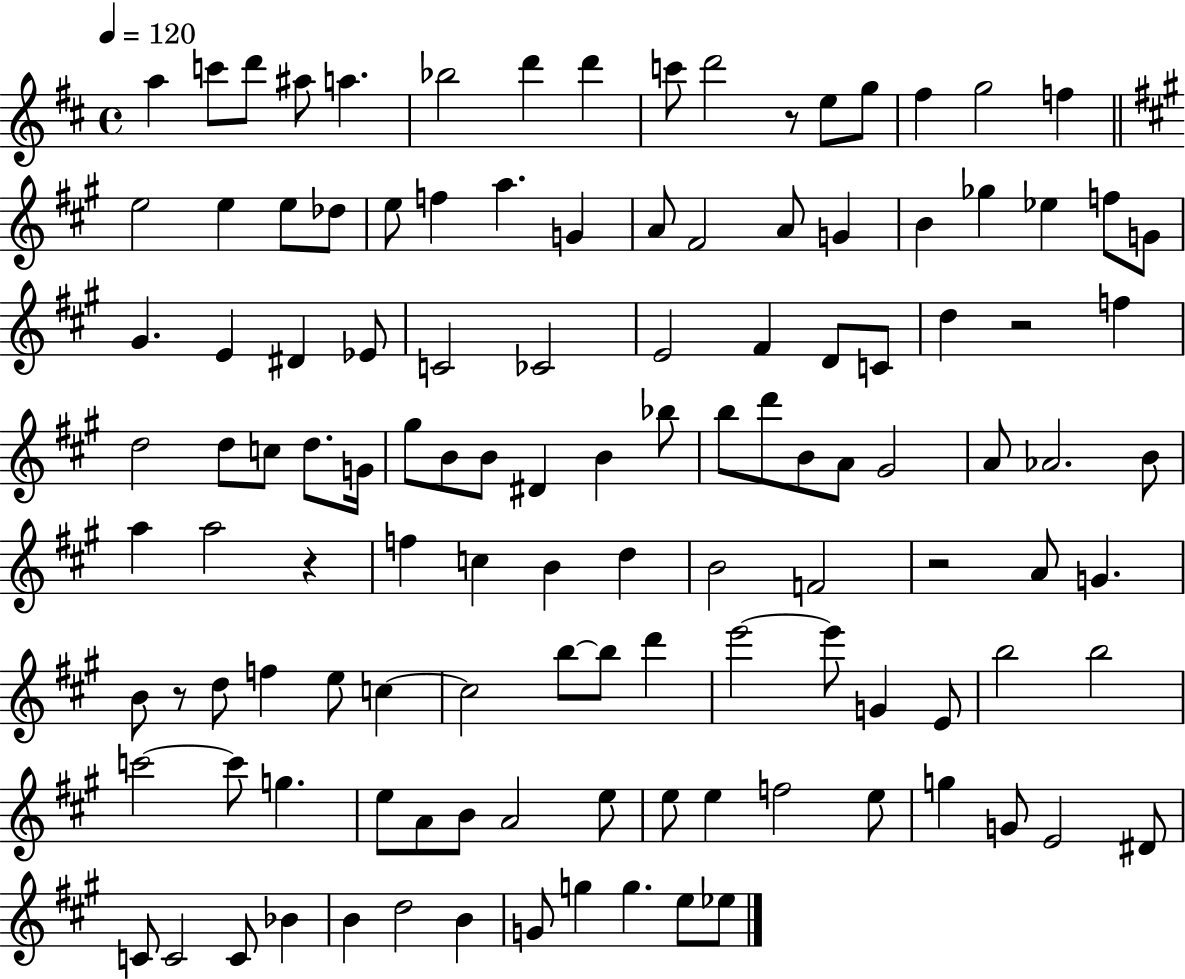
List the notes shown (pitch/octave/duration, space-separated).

A5/q C6/e D6/e A#5/e A5/q. Bb5/h D6/q D6/q C6/e D6/h R/e E5/e G5/e F#5/q G5/h F5/q E5/h E5/q E5/e Db5/e E5/e F5/q A5/q. G4/q A4/e F#4/h A4/e G4/q B4/q Gb5/q Eb5/q F5/e G4/e G#4/q. E4/q D#4/q Eb4/e C4/h Cb4/h E4/h F#4/q D4/e C4/e D5/q R/h F5/q D5/h D5/e C5/e D5/e. G4/s G#5/e B4/e B4/e D#4/q B4/q Bb5/e B5/e D6/e B4/e A4/e G#4/h A4/e Ab4/h. B4/e A5/q A5/h R/q F5/q C5/q B4/q D5/q B4/h F4/h R/h A4/e G4/q. B4/e R/e D5/e F5/q E5/e C5/q C5/h B5/e B5/e D6/q E6/h E6/e G4/q E4/e B5/h B5/h C6/h C6/e G5/q. E5/e A4/e B4/e A4/h E5/e E5/e E5/q F5/h E5/e G5/q G4/e E4/h D#4/e C4/e C4/h C4/e Bb4/q B4/q D5/h B4/q G4/e G5/q G5/q. E5/e Eb5/e